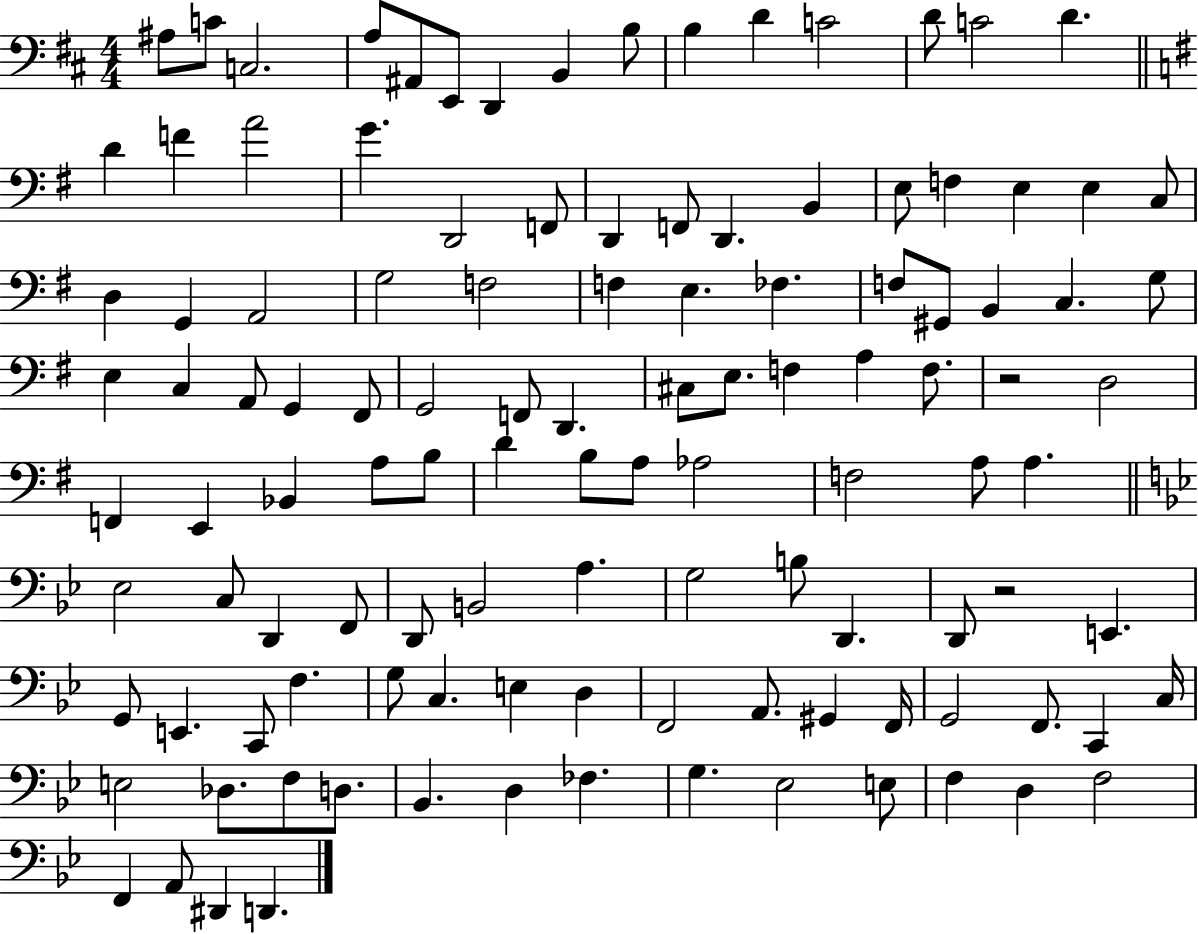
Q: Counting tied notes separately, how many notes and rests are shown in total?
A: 116